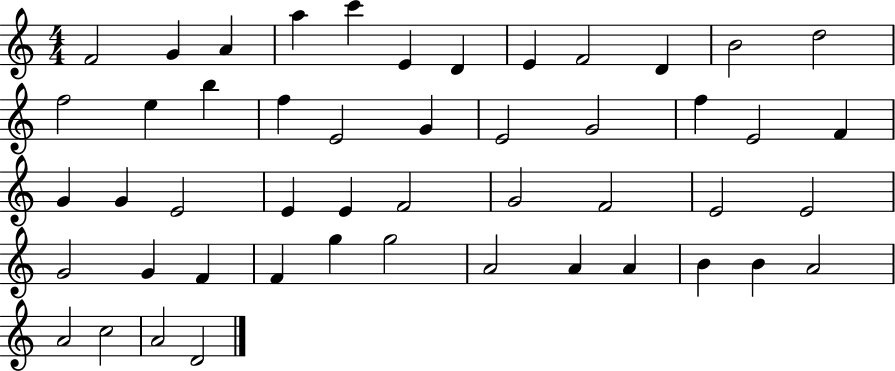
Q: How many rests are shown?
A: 0